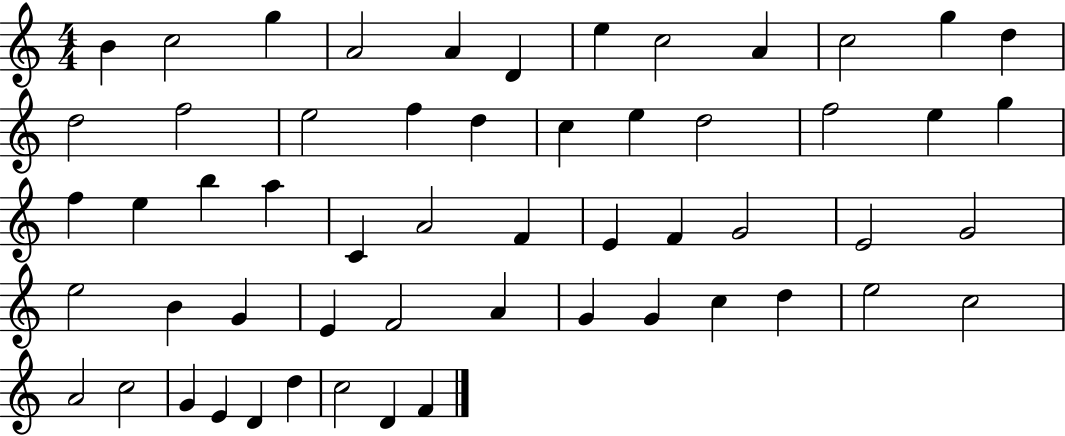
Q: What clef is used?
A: treble